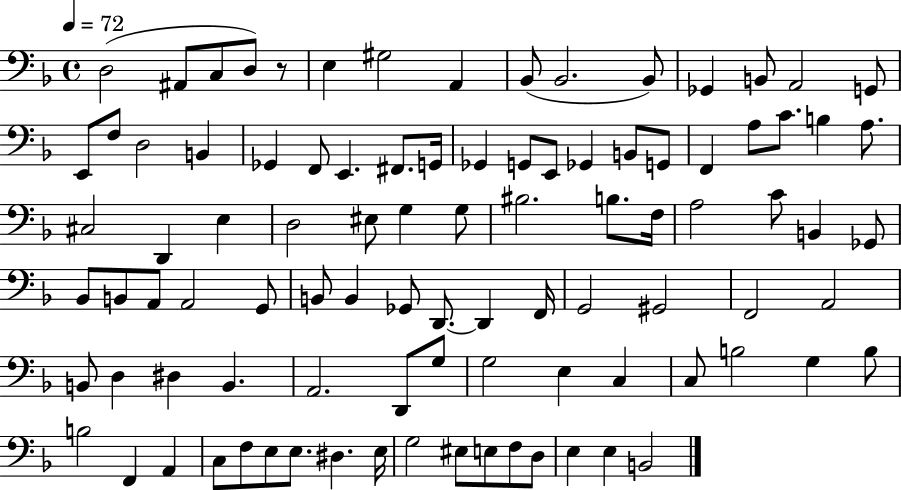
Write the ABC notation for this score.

X:1
T:
M:C
L:1/8
Q:1/4=72
K:F clef=bass
(D,4 ^A,, C, D,) z | E,2 ^G,4 A,,2 | (B,, B,,6 B,,) | _G,,2 =B,, A,,4 =G,, |
E,, F, D,4 =B,,2 | _G,,2 F,, E,,3 ^F,,3/2 =G,,/2 | _G,,2 =G,, E,, _G,,2 =B,, =G,, | F,,2 A, C3/2 =B,2 A,3/2 |
^C,4 D,,2 E,2 | D,4 ^E, G,2 G, | ^B,6 =B,3/2 F,/2 | A,4 C =B,,2 _G,, |
B,, =B,, A,, A,,4 G,, | =B,, =B,,2 _G,, D,,3/2- D,,2 F,,/2 | G,,4 ^G,,4 | F,,4 A,,4 |
=B,, D,2 ^D,2 =B,,3 | A,,6 D,, G, | G,4 E,2 C,2 | C, =B,4 G,2 =B, |
=B,4 F,,2 A,,2 | C, F, E, E,3/2 ^D,3 E,/2 | G,4 ^E, =E, F, D, | E,2 E,2 =B,,4 |]